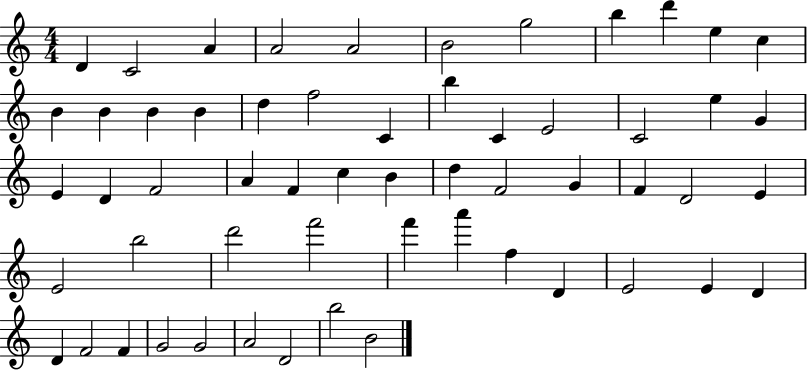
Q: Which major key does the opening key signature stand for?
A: C major